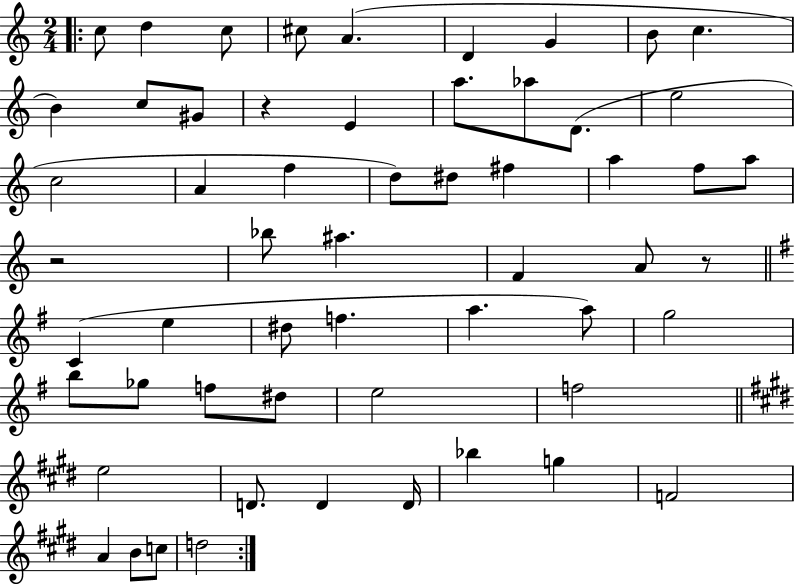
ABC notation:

X:1
T:
M:2/4
L:1/8
K:C
|: c d2 c | ^c (A3 | D2 G2 | B c3 |
B2) c ^G | z2 E2 | a3/2 _a (D3/2 | e4 |
c4 | A2 f2 | d) ^d ^f2 | a2 f a |
z4 | _b ^a3 | F2 A z ||
K:Em
(C2 e2 | ^d =f3 | a3 a) | g4 |
b _g =f ^d | e4 | =f4 ||
K:E
e4 | =D3/2 =D2 =D/2 | _b2 =g2 | =F4 |
A2 B =c | =d4 :|